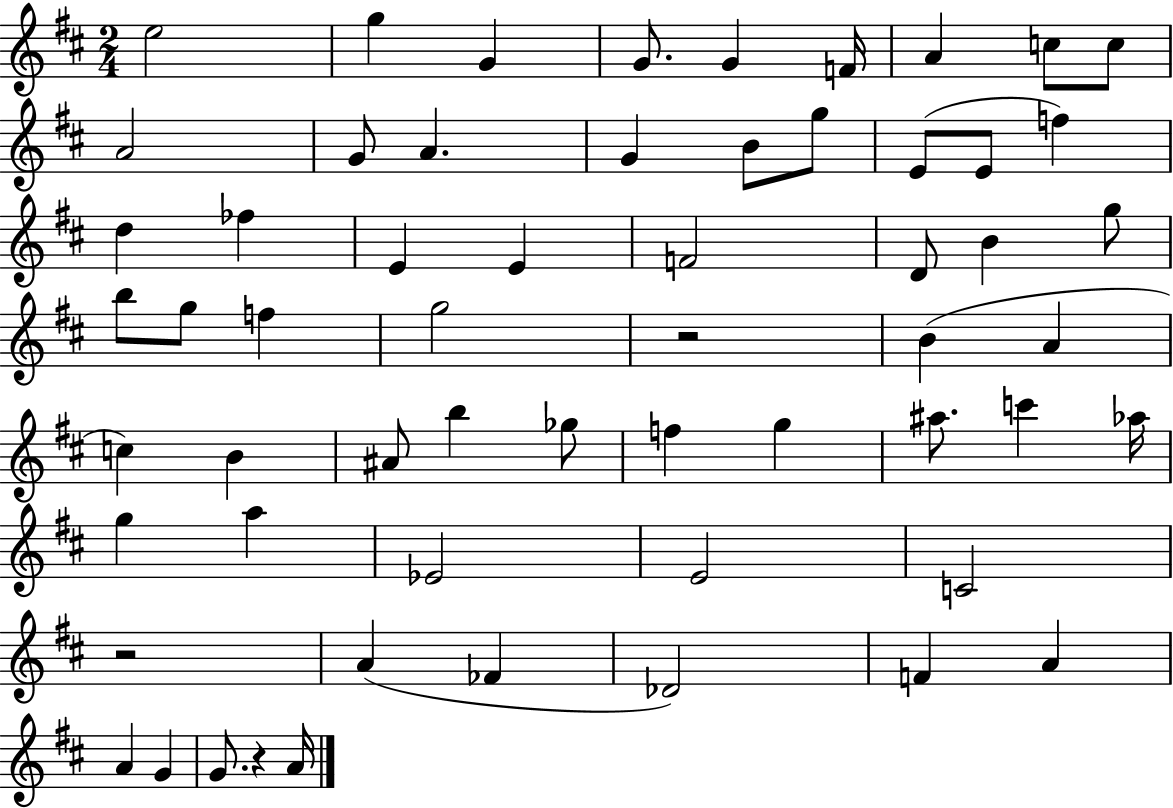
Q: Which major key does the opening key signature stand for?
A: D major